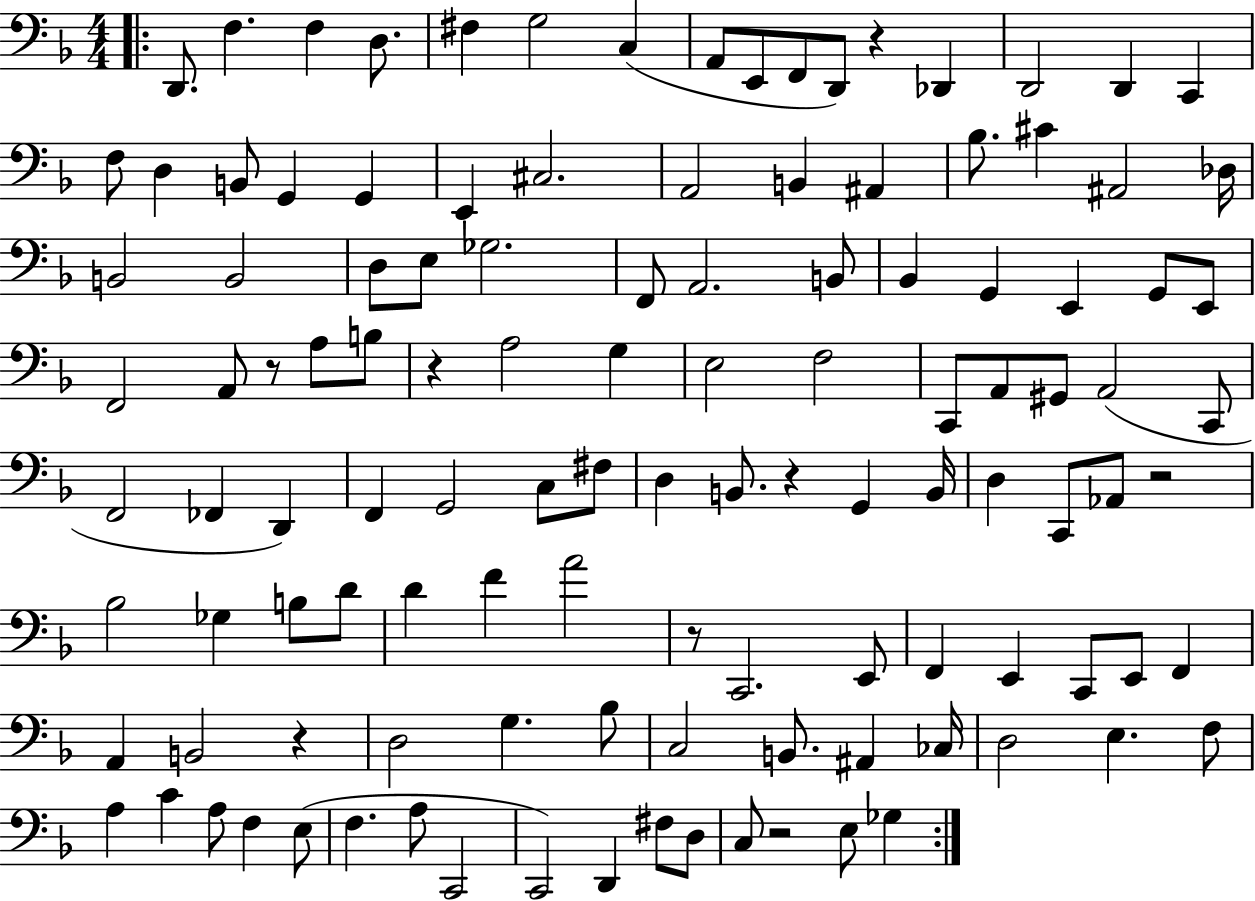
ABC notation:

X:1
T:
M:4/4
L:1/8
K:F clef=bass
|: D,,3/2 F,3 F,2 D,3/2 | ^F,2 G,4 (C,2 | A,, E,, F,, D,,) z2 _D,,2 | D,,4 D,,2 C,,2 |
F, D,2 =B,, G,,2 G,,2 | E,,2 ^C,6 | A,,4 =B,,2 ^A,,2 | B,3/2 ^C2 ^A,,4 _D,/2 |
=B,,4 =B,,4 | D, E, _G,6 | F,, A,,6 =B,, | B,,2 G,,2 E,,2 G,, E,, |
F,,4 A,, z A, =B, | z2 A,4 G,2 | E,4 F,4 | C,, A,, ^G,, (A,,4 C,, |
F,,4 _F,,2 D,,2) | F,,2 G,,4 C, ^F, | D,2 =B,,3/2 z2 G,,2 =B,,/2 | D,2 C,, _A,, z4 |
B,4 _G,2 =B, D | D2 F2 A4 | z C,,6 E,, | F,,2 E,,2 C,, E,, F,,2 |
A,,2 =B,,4 z2 | D,4 G,3 B, | C,4 =B,,3/2 ^A,,2 _C,/2 | D,4 E,3 F, |
A,2 C2 A, F,2 (E, | F,3 A, C,,4 | C,,4) D,,2 ^F, D, | C, z4 E, _G,2 :|